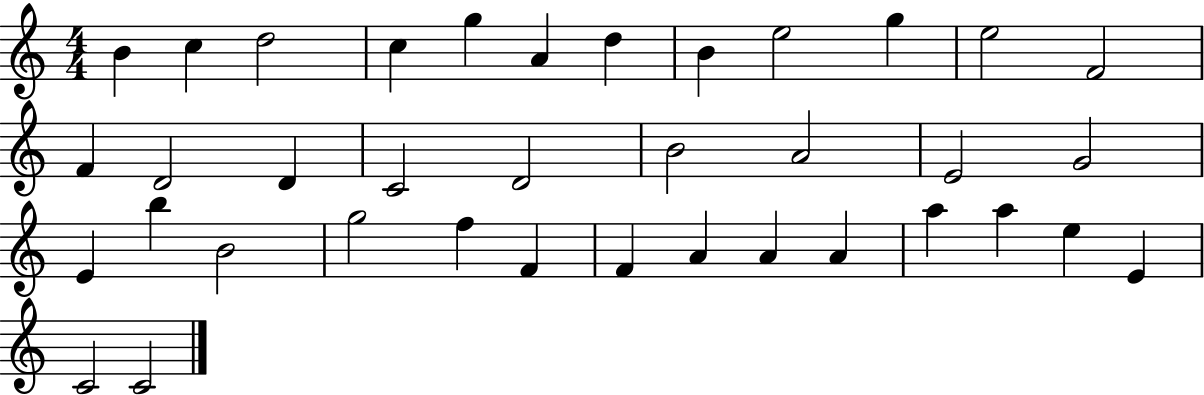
X:1
T:
M:4/4
L:1/8
K:C
B2 c2 d4 | c2 g2 A2 d2 | B2 e4 g2 | e4 F4 |
F2 D4 D2 | C4 D4 | B4 A4 | E4 G4 |
E2 b2 B4 | g4 f2 F2 | F2 A2 A2 A2 | a2 a2 e2 E2 |
C4 C4 |]